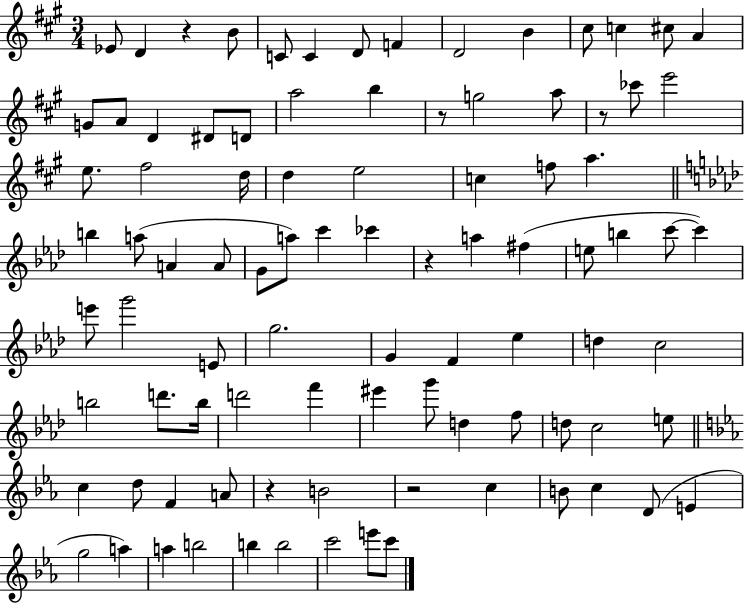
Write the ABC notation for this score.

X:1
T:
M:3/4
L:1/8
K:A
_E D2 z2 B | =C =C2 D =F2 | D4 B2 | c =c2 ^c A2 |
=G A D2 ^D =D | a4 b2 | z =g4 a | z _c' e'4 |
e3/2 f4 d/2 | d2 e4 | =c2 =f a3 ||
K:Fm
=b2 (=a =A2 =A | G =a) c'2 _c'2 | z2 =a2 (^f2 | =e =b2 c'- c'2) |
=e' g'4 =E | g6 | G2 F2 e2 | =d2 c4 |
=b4 =d'3/2 =b/2 | =d'4 f'2 | ^e'2 g' =d2 f | =d c4 =e ||
K:Eb
c2 d F2 =A | z2 =B4 | z4 c2 | =B c2 (D =E2 |
g4 =a2) | =a2 =b4 | =b2 =b4 | c'4 =e' c' |]